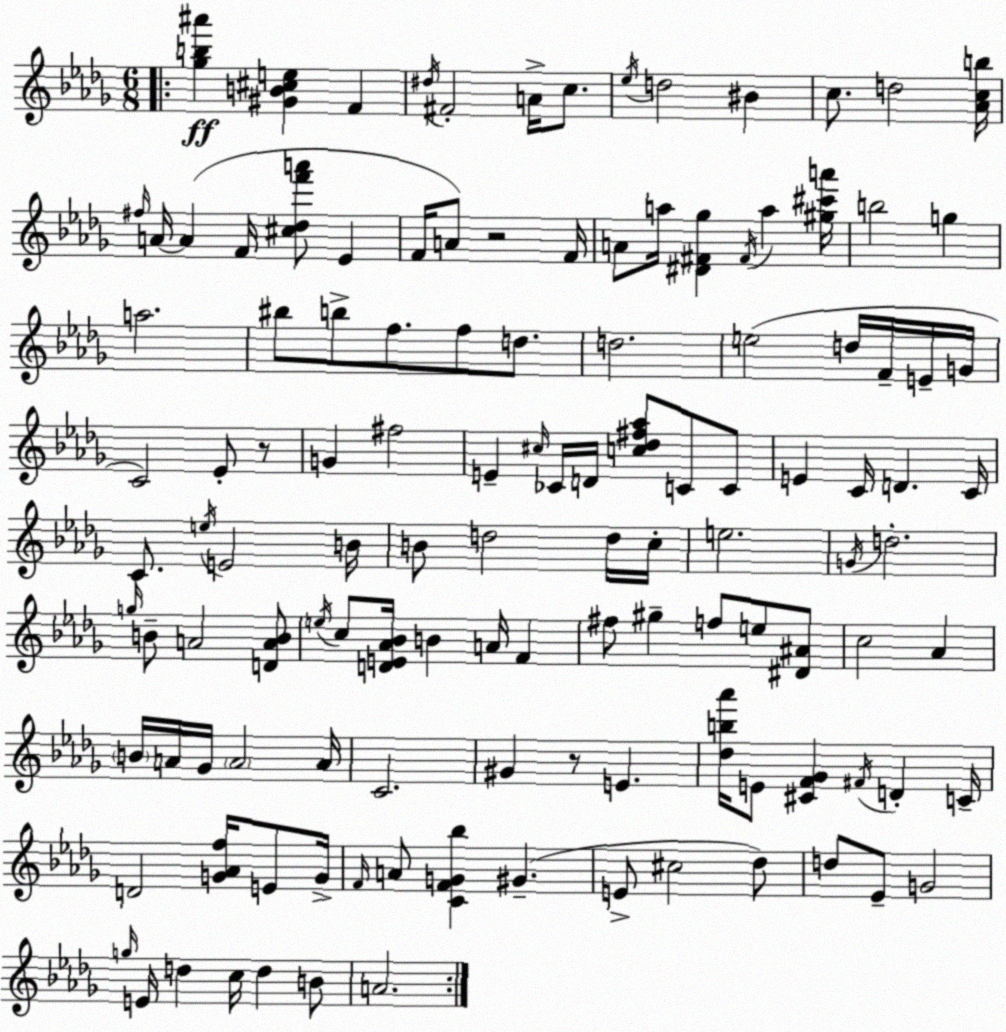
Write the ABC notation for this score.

X:1
T:
M:6/8
L:1/8
K:Bbm
|: !ff![g=b^a']2 [^G=B^c=e]2 F2 | {/^d/2} .^F4 !accent!=A/2 c3/2 | {/e/2} =d4 ^B2 | c3/2 =d4 [Ac=b]/2 |
{^f/2} =A/2- (=A2 =F/2 [^cd=f'=a'] E2 | F/2 =A) z4 F/2 | =A =a/2 [^D^Fg]2 {/^F/2} =a2 [^g^c'=a']/2 | =b4 =g2 |
=a6 | ^b !accent!=b f3/2 f =d3/2 | =d6 | (=e4 =d/2 !tenuto!F/2 !tenuto!=E/2 =G/2 |
C4) .E z | =G2 ^f4 | !tenuto!=E2 {^c/2} _C/2 =D/2 [=c_d^fa] =C =C | =E2 C/2 =D3 C/2 |
C3/2 {/=e/2} =E4 =B/2 | =B =d4 =d/2 .c/2 | =e6 | {/=G/2} .=d6 |
{=g/2} !tenuto!=B =A4 [=D=A=B] | {/=e/2} c [=D=EAB]/2 =B2 =A/2 F2 | ^f !tenuto!^g2 =f =e [^D^A] | c4 A2 |
=B/2 =A/2 G/2 =A4 =A/2 | C6 | ^G2 z =E3 | [d=ba']/2 =E [^CFG]2 {/^F/2} .=D2 !tenuto!=C/2 |
=D4 [=GAf]/2 =E !accent!=G/2 | {F/2} =A [CF=Gb]2 (!tenuto!^G3 | !accent!=E ^c4 d) | =d !tenuto!E =G4 |
{=g/2} =E/2 =d2 c/2 =d2 =B | =A6 :|